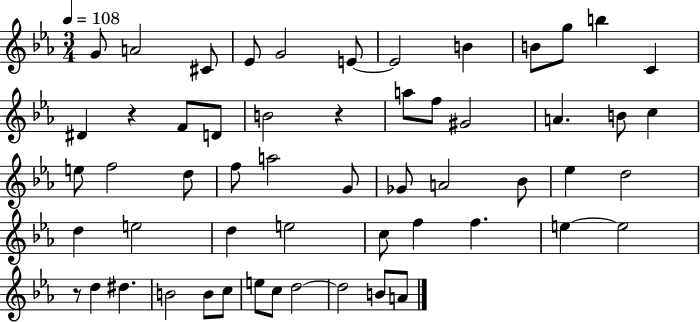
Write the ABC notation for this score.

X:1
T:
M:3/4
L:1/8
Q:1/4=108
K:Eb
G =A4 ^C | E G4 =E- | =E4 =B2 | =B g =b2 C2 |
^D2 z2 F =D | =B4 z2 | =a f ^G4 | =A3 =B c2 |
=e f4 d | f =a4 G | _G =A4 B | e2 d4 |
d2 =e4 | d2 =e4 | c f2 f3 | =e2- =e4 |
z d2 ^d3 | =B4 =B c | =e c d4- | d4 =B =A |]